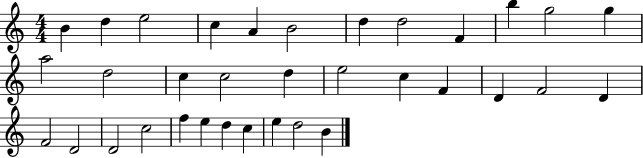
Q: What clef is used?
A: treble